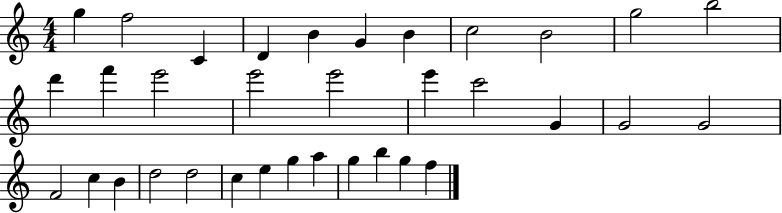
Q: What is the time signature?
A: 4/4